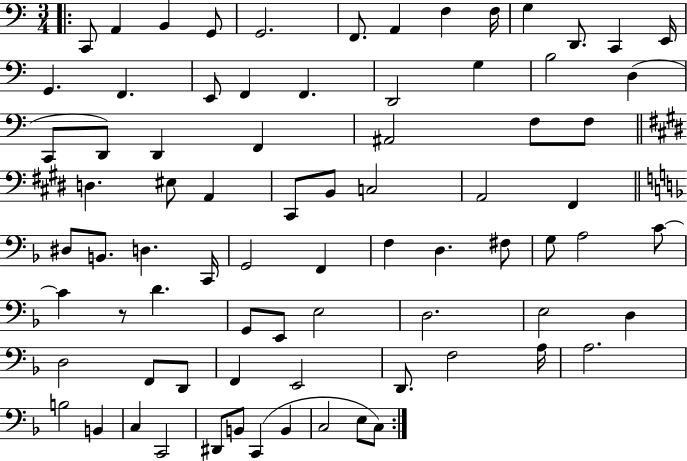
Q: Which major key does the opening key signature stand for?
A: C major